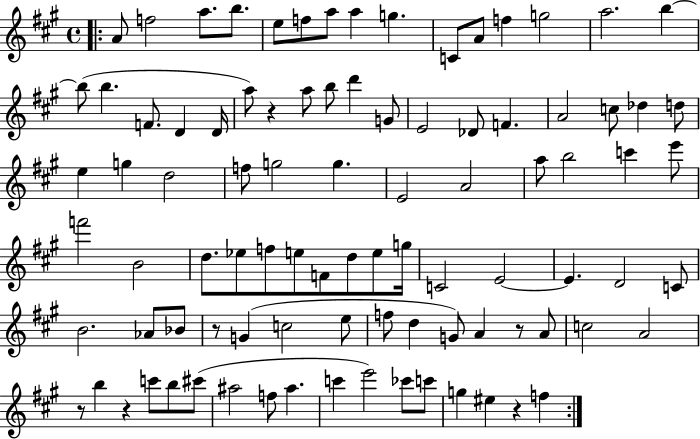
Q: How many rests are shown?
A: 6